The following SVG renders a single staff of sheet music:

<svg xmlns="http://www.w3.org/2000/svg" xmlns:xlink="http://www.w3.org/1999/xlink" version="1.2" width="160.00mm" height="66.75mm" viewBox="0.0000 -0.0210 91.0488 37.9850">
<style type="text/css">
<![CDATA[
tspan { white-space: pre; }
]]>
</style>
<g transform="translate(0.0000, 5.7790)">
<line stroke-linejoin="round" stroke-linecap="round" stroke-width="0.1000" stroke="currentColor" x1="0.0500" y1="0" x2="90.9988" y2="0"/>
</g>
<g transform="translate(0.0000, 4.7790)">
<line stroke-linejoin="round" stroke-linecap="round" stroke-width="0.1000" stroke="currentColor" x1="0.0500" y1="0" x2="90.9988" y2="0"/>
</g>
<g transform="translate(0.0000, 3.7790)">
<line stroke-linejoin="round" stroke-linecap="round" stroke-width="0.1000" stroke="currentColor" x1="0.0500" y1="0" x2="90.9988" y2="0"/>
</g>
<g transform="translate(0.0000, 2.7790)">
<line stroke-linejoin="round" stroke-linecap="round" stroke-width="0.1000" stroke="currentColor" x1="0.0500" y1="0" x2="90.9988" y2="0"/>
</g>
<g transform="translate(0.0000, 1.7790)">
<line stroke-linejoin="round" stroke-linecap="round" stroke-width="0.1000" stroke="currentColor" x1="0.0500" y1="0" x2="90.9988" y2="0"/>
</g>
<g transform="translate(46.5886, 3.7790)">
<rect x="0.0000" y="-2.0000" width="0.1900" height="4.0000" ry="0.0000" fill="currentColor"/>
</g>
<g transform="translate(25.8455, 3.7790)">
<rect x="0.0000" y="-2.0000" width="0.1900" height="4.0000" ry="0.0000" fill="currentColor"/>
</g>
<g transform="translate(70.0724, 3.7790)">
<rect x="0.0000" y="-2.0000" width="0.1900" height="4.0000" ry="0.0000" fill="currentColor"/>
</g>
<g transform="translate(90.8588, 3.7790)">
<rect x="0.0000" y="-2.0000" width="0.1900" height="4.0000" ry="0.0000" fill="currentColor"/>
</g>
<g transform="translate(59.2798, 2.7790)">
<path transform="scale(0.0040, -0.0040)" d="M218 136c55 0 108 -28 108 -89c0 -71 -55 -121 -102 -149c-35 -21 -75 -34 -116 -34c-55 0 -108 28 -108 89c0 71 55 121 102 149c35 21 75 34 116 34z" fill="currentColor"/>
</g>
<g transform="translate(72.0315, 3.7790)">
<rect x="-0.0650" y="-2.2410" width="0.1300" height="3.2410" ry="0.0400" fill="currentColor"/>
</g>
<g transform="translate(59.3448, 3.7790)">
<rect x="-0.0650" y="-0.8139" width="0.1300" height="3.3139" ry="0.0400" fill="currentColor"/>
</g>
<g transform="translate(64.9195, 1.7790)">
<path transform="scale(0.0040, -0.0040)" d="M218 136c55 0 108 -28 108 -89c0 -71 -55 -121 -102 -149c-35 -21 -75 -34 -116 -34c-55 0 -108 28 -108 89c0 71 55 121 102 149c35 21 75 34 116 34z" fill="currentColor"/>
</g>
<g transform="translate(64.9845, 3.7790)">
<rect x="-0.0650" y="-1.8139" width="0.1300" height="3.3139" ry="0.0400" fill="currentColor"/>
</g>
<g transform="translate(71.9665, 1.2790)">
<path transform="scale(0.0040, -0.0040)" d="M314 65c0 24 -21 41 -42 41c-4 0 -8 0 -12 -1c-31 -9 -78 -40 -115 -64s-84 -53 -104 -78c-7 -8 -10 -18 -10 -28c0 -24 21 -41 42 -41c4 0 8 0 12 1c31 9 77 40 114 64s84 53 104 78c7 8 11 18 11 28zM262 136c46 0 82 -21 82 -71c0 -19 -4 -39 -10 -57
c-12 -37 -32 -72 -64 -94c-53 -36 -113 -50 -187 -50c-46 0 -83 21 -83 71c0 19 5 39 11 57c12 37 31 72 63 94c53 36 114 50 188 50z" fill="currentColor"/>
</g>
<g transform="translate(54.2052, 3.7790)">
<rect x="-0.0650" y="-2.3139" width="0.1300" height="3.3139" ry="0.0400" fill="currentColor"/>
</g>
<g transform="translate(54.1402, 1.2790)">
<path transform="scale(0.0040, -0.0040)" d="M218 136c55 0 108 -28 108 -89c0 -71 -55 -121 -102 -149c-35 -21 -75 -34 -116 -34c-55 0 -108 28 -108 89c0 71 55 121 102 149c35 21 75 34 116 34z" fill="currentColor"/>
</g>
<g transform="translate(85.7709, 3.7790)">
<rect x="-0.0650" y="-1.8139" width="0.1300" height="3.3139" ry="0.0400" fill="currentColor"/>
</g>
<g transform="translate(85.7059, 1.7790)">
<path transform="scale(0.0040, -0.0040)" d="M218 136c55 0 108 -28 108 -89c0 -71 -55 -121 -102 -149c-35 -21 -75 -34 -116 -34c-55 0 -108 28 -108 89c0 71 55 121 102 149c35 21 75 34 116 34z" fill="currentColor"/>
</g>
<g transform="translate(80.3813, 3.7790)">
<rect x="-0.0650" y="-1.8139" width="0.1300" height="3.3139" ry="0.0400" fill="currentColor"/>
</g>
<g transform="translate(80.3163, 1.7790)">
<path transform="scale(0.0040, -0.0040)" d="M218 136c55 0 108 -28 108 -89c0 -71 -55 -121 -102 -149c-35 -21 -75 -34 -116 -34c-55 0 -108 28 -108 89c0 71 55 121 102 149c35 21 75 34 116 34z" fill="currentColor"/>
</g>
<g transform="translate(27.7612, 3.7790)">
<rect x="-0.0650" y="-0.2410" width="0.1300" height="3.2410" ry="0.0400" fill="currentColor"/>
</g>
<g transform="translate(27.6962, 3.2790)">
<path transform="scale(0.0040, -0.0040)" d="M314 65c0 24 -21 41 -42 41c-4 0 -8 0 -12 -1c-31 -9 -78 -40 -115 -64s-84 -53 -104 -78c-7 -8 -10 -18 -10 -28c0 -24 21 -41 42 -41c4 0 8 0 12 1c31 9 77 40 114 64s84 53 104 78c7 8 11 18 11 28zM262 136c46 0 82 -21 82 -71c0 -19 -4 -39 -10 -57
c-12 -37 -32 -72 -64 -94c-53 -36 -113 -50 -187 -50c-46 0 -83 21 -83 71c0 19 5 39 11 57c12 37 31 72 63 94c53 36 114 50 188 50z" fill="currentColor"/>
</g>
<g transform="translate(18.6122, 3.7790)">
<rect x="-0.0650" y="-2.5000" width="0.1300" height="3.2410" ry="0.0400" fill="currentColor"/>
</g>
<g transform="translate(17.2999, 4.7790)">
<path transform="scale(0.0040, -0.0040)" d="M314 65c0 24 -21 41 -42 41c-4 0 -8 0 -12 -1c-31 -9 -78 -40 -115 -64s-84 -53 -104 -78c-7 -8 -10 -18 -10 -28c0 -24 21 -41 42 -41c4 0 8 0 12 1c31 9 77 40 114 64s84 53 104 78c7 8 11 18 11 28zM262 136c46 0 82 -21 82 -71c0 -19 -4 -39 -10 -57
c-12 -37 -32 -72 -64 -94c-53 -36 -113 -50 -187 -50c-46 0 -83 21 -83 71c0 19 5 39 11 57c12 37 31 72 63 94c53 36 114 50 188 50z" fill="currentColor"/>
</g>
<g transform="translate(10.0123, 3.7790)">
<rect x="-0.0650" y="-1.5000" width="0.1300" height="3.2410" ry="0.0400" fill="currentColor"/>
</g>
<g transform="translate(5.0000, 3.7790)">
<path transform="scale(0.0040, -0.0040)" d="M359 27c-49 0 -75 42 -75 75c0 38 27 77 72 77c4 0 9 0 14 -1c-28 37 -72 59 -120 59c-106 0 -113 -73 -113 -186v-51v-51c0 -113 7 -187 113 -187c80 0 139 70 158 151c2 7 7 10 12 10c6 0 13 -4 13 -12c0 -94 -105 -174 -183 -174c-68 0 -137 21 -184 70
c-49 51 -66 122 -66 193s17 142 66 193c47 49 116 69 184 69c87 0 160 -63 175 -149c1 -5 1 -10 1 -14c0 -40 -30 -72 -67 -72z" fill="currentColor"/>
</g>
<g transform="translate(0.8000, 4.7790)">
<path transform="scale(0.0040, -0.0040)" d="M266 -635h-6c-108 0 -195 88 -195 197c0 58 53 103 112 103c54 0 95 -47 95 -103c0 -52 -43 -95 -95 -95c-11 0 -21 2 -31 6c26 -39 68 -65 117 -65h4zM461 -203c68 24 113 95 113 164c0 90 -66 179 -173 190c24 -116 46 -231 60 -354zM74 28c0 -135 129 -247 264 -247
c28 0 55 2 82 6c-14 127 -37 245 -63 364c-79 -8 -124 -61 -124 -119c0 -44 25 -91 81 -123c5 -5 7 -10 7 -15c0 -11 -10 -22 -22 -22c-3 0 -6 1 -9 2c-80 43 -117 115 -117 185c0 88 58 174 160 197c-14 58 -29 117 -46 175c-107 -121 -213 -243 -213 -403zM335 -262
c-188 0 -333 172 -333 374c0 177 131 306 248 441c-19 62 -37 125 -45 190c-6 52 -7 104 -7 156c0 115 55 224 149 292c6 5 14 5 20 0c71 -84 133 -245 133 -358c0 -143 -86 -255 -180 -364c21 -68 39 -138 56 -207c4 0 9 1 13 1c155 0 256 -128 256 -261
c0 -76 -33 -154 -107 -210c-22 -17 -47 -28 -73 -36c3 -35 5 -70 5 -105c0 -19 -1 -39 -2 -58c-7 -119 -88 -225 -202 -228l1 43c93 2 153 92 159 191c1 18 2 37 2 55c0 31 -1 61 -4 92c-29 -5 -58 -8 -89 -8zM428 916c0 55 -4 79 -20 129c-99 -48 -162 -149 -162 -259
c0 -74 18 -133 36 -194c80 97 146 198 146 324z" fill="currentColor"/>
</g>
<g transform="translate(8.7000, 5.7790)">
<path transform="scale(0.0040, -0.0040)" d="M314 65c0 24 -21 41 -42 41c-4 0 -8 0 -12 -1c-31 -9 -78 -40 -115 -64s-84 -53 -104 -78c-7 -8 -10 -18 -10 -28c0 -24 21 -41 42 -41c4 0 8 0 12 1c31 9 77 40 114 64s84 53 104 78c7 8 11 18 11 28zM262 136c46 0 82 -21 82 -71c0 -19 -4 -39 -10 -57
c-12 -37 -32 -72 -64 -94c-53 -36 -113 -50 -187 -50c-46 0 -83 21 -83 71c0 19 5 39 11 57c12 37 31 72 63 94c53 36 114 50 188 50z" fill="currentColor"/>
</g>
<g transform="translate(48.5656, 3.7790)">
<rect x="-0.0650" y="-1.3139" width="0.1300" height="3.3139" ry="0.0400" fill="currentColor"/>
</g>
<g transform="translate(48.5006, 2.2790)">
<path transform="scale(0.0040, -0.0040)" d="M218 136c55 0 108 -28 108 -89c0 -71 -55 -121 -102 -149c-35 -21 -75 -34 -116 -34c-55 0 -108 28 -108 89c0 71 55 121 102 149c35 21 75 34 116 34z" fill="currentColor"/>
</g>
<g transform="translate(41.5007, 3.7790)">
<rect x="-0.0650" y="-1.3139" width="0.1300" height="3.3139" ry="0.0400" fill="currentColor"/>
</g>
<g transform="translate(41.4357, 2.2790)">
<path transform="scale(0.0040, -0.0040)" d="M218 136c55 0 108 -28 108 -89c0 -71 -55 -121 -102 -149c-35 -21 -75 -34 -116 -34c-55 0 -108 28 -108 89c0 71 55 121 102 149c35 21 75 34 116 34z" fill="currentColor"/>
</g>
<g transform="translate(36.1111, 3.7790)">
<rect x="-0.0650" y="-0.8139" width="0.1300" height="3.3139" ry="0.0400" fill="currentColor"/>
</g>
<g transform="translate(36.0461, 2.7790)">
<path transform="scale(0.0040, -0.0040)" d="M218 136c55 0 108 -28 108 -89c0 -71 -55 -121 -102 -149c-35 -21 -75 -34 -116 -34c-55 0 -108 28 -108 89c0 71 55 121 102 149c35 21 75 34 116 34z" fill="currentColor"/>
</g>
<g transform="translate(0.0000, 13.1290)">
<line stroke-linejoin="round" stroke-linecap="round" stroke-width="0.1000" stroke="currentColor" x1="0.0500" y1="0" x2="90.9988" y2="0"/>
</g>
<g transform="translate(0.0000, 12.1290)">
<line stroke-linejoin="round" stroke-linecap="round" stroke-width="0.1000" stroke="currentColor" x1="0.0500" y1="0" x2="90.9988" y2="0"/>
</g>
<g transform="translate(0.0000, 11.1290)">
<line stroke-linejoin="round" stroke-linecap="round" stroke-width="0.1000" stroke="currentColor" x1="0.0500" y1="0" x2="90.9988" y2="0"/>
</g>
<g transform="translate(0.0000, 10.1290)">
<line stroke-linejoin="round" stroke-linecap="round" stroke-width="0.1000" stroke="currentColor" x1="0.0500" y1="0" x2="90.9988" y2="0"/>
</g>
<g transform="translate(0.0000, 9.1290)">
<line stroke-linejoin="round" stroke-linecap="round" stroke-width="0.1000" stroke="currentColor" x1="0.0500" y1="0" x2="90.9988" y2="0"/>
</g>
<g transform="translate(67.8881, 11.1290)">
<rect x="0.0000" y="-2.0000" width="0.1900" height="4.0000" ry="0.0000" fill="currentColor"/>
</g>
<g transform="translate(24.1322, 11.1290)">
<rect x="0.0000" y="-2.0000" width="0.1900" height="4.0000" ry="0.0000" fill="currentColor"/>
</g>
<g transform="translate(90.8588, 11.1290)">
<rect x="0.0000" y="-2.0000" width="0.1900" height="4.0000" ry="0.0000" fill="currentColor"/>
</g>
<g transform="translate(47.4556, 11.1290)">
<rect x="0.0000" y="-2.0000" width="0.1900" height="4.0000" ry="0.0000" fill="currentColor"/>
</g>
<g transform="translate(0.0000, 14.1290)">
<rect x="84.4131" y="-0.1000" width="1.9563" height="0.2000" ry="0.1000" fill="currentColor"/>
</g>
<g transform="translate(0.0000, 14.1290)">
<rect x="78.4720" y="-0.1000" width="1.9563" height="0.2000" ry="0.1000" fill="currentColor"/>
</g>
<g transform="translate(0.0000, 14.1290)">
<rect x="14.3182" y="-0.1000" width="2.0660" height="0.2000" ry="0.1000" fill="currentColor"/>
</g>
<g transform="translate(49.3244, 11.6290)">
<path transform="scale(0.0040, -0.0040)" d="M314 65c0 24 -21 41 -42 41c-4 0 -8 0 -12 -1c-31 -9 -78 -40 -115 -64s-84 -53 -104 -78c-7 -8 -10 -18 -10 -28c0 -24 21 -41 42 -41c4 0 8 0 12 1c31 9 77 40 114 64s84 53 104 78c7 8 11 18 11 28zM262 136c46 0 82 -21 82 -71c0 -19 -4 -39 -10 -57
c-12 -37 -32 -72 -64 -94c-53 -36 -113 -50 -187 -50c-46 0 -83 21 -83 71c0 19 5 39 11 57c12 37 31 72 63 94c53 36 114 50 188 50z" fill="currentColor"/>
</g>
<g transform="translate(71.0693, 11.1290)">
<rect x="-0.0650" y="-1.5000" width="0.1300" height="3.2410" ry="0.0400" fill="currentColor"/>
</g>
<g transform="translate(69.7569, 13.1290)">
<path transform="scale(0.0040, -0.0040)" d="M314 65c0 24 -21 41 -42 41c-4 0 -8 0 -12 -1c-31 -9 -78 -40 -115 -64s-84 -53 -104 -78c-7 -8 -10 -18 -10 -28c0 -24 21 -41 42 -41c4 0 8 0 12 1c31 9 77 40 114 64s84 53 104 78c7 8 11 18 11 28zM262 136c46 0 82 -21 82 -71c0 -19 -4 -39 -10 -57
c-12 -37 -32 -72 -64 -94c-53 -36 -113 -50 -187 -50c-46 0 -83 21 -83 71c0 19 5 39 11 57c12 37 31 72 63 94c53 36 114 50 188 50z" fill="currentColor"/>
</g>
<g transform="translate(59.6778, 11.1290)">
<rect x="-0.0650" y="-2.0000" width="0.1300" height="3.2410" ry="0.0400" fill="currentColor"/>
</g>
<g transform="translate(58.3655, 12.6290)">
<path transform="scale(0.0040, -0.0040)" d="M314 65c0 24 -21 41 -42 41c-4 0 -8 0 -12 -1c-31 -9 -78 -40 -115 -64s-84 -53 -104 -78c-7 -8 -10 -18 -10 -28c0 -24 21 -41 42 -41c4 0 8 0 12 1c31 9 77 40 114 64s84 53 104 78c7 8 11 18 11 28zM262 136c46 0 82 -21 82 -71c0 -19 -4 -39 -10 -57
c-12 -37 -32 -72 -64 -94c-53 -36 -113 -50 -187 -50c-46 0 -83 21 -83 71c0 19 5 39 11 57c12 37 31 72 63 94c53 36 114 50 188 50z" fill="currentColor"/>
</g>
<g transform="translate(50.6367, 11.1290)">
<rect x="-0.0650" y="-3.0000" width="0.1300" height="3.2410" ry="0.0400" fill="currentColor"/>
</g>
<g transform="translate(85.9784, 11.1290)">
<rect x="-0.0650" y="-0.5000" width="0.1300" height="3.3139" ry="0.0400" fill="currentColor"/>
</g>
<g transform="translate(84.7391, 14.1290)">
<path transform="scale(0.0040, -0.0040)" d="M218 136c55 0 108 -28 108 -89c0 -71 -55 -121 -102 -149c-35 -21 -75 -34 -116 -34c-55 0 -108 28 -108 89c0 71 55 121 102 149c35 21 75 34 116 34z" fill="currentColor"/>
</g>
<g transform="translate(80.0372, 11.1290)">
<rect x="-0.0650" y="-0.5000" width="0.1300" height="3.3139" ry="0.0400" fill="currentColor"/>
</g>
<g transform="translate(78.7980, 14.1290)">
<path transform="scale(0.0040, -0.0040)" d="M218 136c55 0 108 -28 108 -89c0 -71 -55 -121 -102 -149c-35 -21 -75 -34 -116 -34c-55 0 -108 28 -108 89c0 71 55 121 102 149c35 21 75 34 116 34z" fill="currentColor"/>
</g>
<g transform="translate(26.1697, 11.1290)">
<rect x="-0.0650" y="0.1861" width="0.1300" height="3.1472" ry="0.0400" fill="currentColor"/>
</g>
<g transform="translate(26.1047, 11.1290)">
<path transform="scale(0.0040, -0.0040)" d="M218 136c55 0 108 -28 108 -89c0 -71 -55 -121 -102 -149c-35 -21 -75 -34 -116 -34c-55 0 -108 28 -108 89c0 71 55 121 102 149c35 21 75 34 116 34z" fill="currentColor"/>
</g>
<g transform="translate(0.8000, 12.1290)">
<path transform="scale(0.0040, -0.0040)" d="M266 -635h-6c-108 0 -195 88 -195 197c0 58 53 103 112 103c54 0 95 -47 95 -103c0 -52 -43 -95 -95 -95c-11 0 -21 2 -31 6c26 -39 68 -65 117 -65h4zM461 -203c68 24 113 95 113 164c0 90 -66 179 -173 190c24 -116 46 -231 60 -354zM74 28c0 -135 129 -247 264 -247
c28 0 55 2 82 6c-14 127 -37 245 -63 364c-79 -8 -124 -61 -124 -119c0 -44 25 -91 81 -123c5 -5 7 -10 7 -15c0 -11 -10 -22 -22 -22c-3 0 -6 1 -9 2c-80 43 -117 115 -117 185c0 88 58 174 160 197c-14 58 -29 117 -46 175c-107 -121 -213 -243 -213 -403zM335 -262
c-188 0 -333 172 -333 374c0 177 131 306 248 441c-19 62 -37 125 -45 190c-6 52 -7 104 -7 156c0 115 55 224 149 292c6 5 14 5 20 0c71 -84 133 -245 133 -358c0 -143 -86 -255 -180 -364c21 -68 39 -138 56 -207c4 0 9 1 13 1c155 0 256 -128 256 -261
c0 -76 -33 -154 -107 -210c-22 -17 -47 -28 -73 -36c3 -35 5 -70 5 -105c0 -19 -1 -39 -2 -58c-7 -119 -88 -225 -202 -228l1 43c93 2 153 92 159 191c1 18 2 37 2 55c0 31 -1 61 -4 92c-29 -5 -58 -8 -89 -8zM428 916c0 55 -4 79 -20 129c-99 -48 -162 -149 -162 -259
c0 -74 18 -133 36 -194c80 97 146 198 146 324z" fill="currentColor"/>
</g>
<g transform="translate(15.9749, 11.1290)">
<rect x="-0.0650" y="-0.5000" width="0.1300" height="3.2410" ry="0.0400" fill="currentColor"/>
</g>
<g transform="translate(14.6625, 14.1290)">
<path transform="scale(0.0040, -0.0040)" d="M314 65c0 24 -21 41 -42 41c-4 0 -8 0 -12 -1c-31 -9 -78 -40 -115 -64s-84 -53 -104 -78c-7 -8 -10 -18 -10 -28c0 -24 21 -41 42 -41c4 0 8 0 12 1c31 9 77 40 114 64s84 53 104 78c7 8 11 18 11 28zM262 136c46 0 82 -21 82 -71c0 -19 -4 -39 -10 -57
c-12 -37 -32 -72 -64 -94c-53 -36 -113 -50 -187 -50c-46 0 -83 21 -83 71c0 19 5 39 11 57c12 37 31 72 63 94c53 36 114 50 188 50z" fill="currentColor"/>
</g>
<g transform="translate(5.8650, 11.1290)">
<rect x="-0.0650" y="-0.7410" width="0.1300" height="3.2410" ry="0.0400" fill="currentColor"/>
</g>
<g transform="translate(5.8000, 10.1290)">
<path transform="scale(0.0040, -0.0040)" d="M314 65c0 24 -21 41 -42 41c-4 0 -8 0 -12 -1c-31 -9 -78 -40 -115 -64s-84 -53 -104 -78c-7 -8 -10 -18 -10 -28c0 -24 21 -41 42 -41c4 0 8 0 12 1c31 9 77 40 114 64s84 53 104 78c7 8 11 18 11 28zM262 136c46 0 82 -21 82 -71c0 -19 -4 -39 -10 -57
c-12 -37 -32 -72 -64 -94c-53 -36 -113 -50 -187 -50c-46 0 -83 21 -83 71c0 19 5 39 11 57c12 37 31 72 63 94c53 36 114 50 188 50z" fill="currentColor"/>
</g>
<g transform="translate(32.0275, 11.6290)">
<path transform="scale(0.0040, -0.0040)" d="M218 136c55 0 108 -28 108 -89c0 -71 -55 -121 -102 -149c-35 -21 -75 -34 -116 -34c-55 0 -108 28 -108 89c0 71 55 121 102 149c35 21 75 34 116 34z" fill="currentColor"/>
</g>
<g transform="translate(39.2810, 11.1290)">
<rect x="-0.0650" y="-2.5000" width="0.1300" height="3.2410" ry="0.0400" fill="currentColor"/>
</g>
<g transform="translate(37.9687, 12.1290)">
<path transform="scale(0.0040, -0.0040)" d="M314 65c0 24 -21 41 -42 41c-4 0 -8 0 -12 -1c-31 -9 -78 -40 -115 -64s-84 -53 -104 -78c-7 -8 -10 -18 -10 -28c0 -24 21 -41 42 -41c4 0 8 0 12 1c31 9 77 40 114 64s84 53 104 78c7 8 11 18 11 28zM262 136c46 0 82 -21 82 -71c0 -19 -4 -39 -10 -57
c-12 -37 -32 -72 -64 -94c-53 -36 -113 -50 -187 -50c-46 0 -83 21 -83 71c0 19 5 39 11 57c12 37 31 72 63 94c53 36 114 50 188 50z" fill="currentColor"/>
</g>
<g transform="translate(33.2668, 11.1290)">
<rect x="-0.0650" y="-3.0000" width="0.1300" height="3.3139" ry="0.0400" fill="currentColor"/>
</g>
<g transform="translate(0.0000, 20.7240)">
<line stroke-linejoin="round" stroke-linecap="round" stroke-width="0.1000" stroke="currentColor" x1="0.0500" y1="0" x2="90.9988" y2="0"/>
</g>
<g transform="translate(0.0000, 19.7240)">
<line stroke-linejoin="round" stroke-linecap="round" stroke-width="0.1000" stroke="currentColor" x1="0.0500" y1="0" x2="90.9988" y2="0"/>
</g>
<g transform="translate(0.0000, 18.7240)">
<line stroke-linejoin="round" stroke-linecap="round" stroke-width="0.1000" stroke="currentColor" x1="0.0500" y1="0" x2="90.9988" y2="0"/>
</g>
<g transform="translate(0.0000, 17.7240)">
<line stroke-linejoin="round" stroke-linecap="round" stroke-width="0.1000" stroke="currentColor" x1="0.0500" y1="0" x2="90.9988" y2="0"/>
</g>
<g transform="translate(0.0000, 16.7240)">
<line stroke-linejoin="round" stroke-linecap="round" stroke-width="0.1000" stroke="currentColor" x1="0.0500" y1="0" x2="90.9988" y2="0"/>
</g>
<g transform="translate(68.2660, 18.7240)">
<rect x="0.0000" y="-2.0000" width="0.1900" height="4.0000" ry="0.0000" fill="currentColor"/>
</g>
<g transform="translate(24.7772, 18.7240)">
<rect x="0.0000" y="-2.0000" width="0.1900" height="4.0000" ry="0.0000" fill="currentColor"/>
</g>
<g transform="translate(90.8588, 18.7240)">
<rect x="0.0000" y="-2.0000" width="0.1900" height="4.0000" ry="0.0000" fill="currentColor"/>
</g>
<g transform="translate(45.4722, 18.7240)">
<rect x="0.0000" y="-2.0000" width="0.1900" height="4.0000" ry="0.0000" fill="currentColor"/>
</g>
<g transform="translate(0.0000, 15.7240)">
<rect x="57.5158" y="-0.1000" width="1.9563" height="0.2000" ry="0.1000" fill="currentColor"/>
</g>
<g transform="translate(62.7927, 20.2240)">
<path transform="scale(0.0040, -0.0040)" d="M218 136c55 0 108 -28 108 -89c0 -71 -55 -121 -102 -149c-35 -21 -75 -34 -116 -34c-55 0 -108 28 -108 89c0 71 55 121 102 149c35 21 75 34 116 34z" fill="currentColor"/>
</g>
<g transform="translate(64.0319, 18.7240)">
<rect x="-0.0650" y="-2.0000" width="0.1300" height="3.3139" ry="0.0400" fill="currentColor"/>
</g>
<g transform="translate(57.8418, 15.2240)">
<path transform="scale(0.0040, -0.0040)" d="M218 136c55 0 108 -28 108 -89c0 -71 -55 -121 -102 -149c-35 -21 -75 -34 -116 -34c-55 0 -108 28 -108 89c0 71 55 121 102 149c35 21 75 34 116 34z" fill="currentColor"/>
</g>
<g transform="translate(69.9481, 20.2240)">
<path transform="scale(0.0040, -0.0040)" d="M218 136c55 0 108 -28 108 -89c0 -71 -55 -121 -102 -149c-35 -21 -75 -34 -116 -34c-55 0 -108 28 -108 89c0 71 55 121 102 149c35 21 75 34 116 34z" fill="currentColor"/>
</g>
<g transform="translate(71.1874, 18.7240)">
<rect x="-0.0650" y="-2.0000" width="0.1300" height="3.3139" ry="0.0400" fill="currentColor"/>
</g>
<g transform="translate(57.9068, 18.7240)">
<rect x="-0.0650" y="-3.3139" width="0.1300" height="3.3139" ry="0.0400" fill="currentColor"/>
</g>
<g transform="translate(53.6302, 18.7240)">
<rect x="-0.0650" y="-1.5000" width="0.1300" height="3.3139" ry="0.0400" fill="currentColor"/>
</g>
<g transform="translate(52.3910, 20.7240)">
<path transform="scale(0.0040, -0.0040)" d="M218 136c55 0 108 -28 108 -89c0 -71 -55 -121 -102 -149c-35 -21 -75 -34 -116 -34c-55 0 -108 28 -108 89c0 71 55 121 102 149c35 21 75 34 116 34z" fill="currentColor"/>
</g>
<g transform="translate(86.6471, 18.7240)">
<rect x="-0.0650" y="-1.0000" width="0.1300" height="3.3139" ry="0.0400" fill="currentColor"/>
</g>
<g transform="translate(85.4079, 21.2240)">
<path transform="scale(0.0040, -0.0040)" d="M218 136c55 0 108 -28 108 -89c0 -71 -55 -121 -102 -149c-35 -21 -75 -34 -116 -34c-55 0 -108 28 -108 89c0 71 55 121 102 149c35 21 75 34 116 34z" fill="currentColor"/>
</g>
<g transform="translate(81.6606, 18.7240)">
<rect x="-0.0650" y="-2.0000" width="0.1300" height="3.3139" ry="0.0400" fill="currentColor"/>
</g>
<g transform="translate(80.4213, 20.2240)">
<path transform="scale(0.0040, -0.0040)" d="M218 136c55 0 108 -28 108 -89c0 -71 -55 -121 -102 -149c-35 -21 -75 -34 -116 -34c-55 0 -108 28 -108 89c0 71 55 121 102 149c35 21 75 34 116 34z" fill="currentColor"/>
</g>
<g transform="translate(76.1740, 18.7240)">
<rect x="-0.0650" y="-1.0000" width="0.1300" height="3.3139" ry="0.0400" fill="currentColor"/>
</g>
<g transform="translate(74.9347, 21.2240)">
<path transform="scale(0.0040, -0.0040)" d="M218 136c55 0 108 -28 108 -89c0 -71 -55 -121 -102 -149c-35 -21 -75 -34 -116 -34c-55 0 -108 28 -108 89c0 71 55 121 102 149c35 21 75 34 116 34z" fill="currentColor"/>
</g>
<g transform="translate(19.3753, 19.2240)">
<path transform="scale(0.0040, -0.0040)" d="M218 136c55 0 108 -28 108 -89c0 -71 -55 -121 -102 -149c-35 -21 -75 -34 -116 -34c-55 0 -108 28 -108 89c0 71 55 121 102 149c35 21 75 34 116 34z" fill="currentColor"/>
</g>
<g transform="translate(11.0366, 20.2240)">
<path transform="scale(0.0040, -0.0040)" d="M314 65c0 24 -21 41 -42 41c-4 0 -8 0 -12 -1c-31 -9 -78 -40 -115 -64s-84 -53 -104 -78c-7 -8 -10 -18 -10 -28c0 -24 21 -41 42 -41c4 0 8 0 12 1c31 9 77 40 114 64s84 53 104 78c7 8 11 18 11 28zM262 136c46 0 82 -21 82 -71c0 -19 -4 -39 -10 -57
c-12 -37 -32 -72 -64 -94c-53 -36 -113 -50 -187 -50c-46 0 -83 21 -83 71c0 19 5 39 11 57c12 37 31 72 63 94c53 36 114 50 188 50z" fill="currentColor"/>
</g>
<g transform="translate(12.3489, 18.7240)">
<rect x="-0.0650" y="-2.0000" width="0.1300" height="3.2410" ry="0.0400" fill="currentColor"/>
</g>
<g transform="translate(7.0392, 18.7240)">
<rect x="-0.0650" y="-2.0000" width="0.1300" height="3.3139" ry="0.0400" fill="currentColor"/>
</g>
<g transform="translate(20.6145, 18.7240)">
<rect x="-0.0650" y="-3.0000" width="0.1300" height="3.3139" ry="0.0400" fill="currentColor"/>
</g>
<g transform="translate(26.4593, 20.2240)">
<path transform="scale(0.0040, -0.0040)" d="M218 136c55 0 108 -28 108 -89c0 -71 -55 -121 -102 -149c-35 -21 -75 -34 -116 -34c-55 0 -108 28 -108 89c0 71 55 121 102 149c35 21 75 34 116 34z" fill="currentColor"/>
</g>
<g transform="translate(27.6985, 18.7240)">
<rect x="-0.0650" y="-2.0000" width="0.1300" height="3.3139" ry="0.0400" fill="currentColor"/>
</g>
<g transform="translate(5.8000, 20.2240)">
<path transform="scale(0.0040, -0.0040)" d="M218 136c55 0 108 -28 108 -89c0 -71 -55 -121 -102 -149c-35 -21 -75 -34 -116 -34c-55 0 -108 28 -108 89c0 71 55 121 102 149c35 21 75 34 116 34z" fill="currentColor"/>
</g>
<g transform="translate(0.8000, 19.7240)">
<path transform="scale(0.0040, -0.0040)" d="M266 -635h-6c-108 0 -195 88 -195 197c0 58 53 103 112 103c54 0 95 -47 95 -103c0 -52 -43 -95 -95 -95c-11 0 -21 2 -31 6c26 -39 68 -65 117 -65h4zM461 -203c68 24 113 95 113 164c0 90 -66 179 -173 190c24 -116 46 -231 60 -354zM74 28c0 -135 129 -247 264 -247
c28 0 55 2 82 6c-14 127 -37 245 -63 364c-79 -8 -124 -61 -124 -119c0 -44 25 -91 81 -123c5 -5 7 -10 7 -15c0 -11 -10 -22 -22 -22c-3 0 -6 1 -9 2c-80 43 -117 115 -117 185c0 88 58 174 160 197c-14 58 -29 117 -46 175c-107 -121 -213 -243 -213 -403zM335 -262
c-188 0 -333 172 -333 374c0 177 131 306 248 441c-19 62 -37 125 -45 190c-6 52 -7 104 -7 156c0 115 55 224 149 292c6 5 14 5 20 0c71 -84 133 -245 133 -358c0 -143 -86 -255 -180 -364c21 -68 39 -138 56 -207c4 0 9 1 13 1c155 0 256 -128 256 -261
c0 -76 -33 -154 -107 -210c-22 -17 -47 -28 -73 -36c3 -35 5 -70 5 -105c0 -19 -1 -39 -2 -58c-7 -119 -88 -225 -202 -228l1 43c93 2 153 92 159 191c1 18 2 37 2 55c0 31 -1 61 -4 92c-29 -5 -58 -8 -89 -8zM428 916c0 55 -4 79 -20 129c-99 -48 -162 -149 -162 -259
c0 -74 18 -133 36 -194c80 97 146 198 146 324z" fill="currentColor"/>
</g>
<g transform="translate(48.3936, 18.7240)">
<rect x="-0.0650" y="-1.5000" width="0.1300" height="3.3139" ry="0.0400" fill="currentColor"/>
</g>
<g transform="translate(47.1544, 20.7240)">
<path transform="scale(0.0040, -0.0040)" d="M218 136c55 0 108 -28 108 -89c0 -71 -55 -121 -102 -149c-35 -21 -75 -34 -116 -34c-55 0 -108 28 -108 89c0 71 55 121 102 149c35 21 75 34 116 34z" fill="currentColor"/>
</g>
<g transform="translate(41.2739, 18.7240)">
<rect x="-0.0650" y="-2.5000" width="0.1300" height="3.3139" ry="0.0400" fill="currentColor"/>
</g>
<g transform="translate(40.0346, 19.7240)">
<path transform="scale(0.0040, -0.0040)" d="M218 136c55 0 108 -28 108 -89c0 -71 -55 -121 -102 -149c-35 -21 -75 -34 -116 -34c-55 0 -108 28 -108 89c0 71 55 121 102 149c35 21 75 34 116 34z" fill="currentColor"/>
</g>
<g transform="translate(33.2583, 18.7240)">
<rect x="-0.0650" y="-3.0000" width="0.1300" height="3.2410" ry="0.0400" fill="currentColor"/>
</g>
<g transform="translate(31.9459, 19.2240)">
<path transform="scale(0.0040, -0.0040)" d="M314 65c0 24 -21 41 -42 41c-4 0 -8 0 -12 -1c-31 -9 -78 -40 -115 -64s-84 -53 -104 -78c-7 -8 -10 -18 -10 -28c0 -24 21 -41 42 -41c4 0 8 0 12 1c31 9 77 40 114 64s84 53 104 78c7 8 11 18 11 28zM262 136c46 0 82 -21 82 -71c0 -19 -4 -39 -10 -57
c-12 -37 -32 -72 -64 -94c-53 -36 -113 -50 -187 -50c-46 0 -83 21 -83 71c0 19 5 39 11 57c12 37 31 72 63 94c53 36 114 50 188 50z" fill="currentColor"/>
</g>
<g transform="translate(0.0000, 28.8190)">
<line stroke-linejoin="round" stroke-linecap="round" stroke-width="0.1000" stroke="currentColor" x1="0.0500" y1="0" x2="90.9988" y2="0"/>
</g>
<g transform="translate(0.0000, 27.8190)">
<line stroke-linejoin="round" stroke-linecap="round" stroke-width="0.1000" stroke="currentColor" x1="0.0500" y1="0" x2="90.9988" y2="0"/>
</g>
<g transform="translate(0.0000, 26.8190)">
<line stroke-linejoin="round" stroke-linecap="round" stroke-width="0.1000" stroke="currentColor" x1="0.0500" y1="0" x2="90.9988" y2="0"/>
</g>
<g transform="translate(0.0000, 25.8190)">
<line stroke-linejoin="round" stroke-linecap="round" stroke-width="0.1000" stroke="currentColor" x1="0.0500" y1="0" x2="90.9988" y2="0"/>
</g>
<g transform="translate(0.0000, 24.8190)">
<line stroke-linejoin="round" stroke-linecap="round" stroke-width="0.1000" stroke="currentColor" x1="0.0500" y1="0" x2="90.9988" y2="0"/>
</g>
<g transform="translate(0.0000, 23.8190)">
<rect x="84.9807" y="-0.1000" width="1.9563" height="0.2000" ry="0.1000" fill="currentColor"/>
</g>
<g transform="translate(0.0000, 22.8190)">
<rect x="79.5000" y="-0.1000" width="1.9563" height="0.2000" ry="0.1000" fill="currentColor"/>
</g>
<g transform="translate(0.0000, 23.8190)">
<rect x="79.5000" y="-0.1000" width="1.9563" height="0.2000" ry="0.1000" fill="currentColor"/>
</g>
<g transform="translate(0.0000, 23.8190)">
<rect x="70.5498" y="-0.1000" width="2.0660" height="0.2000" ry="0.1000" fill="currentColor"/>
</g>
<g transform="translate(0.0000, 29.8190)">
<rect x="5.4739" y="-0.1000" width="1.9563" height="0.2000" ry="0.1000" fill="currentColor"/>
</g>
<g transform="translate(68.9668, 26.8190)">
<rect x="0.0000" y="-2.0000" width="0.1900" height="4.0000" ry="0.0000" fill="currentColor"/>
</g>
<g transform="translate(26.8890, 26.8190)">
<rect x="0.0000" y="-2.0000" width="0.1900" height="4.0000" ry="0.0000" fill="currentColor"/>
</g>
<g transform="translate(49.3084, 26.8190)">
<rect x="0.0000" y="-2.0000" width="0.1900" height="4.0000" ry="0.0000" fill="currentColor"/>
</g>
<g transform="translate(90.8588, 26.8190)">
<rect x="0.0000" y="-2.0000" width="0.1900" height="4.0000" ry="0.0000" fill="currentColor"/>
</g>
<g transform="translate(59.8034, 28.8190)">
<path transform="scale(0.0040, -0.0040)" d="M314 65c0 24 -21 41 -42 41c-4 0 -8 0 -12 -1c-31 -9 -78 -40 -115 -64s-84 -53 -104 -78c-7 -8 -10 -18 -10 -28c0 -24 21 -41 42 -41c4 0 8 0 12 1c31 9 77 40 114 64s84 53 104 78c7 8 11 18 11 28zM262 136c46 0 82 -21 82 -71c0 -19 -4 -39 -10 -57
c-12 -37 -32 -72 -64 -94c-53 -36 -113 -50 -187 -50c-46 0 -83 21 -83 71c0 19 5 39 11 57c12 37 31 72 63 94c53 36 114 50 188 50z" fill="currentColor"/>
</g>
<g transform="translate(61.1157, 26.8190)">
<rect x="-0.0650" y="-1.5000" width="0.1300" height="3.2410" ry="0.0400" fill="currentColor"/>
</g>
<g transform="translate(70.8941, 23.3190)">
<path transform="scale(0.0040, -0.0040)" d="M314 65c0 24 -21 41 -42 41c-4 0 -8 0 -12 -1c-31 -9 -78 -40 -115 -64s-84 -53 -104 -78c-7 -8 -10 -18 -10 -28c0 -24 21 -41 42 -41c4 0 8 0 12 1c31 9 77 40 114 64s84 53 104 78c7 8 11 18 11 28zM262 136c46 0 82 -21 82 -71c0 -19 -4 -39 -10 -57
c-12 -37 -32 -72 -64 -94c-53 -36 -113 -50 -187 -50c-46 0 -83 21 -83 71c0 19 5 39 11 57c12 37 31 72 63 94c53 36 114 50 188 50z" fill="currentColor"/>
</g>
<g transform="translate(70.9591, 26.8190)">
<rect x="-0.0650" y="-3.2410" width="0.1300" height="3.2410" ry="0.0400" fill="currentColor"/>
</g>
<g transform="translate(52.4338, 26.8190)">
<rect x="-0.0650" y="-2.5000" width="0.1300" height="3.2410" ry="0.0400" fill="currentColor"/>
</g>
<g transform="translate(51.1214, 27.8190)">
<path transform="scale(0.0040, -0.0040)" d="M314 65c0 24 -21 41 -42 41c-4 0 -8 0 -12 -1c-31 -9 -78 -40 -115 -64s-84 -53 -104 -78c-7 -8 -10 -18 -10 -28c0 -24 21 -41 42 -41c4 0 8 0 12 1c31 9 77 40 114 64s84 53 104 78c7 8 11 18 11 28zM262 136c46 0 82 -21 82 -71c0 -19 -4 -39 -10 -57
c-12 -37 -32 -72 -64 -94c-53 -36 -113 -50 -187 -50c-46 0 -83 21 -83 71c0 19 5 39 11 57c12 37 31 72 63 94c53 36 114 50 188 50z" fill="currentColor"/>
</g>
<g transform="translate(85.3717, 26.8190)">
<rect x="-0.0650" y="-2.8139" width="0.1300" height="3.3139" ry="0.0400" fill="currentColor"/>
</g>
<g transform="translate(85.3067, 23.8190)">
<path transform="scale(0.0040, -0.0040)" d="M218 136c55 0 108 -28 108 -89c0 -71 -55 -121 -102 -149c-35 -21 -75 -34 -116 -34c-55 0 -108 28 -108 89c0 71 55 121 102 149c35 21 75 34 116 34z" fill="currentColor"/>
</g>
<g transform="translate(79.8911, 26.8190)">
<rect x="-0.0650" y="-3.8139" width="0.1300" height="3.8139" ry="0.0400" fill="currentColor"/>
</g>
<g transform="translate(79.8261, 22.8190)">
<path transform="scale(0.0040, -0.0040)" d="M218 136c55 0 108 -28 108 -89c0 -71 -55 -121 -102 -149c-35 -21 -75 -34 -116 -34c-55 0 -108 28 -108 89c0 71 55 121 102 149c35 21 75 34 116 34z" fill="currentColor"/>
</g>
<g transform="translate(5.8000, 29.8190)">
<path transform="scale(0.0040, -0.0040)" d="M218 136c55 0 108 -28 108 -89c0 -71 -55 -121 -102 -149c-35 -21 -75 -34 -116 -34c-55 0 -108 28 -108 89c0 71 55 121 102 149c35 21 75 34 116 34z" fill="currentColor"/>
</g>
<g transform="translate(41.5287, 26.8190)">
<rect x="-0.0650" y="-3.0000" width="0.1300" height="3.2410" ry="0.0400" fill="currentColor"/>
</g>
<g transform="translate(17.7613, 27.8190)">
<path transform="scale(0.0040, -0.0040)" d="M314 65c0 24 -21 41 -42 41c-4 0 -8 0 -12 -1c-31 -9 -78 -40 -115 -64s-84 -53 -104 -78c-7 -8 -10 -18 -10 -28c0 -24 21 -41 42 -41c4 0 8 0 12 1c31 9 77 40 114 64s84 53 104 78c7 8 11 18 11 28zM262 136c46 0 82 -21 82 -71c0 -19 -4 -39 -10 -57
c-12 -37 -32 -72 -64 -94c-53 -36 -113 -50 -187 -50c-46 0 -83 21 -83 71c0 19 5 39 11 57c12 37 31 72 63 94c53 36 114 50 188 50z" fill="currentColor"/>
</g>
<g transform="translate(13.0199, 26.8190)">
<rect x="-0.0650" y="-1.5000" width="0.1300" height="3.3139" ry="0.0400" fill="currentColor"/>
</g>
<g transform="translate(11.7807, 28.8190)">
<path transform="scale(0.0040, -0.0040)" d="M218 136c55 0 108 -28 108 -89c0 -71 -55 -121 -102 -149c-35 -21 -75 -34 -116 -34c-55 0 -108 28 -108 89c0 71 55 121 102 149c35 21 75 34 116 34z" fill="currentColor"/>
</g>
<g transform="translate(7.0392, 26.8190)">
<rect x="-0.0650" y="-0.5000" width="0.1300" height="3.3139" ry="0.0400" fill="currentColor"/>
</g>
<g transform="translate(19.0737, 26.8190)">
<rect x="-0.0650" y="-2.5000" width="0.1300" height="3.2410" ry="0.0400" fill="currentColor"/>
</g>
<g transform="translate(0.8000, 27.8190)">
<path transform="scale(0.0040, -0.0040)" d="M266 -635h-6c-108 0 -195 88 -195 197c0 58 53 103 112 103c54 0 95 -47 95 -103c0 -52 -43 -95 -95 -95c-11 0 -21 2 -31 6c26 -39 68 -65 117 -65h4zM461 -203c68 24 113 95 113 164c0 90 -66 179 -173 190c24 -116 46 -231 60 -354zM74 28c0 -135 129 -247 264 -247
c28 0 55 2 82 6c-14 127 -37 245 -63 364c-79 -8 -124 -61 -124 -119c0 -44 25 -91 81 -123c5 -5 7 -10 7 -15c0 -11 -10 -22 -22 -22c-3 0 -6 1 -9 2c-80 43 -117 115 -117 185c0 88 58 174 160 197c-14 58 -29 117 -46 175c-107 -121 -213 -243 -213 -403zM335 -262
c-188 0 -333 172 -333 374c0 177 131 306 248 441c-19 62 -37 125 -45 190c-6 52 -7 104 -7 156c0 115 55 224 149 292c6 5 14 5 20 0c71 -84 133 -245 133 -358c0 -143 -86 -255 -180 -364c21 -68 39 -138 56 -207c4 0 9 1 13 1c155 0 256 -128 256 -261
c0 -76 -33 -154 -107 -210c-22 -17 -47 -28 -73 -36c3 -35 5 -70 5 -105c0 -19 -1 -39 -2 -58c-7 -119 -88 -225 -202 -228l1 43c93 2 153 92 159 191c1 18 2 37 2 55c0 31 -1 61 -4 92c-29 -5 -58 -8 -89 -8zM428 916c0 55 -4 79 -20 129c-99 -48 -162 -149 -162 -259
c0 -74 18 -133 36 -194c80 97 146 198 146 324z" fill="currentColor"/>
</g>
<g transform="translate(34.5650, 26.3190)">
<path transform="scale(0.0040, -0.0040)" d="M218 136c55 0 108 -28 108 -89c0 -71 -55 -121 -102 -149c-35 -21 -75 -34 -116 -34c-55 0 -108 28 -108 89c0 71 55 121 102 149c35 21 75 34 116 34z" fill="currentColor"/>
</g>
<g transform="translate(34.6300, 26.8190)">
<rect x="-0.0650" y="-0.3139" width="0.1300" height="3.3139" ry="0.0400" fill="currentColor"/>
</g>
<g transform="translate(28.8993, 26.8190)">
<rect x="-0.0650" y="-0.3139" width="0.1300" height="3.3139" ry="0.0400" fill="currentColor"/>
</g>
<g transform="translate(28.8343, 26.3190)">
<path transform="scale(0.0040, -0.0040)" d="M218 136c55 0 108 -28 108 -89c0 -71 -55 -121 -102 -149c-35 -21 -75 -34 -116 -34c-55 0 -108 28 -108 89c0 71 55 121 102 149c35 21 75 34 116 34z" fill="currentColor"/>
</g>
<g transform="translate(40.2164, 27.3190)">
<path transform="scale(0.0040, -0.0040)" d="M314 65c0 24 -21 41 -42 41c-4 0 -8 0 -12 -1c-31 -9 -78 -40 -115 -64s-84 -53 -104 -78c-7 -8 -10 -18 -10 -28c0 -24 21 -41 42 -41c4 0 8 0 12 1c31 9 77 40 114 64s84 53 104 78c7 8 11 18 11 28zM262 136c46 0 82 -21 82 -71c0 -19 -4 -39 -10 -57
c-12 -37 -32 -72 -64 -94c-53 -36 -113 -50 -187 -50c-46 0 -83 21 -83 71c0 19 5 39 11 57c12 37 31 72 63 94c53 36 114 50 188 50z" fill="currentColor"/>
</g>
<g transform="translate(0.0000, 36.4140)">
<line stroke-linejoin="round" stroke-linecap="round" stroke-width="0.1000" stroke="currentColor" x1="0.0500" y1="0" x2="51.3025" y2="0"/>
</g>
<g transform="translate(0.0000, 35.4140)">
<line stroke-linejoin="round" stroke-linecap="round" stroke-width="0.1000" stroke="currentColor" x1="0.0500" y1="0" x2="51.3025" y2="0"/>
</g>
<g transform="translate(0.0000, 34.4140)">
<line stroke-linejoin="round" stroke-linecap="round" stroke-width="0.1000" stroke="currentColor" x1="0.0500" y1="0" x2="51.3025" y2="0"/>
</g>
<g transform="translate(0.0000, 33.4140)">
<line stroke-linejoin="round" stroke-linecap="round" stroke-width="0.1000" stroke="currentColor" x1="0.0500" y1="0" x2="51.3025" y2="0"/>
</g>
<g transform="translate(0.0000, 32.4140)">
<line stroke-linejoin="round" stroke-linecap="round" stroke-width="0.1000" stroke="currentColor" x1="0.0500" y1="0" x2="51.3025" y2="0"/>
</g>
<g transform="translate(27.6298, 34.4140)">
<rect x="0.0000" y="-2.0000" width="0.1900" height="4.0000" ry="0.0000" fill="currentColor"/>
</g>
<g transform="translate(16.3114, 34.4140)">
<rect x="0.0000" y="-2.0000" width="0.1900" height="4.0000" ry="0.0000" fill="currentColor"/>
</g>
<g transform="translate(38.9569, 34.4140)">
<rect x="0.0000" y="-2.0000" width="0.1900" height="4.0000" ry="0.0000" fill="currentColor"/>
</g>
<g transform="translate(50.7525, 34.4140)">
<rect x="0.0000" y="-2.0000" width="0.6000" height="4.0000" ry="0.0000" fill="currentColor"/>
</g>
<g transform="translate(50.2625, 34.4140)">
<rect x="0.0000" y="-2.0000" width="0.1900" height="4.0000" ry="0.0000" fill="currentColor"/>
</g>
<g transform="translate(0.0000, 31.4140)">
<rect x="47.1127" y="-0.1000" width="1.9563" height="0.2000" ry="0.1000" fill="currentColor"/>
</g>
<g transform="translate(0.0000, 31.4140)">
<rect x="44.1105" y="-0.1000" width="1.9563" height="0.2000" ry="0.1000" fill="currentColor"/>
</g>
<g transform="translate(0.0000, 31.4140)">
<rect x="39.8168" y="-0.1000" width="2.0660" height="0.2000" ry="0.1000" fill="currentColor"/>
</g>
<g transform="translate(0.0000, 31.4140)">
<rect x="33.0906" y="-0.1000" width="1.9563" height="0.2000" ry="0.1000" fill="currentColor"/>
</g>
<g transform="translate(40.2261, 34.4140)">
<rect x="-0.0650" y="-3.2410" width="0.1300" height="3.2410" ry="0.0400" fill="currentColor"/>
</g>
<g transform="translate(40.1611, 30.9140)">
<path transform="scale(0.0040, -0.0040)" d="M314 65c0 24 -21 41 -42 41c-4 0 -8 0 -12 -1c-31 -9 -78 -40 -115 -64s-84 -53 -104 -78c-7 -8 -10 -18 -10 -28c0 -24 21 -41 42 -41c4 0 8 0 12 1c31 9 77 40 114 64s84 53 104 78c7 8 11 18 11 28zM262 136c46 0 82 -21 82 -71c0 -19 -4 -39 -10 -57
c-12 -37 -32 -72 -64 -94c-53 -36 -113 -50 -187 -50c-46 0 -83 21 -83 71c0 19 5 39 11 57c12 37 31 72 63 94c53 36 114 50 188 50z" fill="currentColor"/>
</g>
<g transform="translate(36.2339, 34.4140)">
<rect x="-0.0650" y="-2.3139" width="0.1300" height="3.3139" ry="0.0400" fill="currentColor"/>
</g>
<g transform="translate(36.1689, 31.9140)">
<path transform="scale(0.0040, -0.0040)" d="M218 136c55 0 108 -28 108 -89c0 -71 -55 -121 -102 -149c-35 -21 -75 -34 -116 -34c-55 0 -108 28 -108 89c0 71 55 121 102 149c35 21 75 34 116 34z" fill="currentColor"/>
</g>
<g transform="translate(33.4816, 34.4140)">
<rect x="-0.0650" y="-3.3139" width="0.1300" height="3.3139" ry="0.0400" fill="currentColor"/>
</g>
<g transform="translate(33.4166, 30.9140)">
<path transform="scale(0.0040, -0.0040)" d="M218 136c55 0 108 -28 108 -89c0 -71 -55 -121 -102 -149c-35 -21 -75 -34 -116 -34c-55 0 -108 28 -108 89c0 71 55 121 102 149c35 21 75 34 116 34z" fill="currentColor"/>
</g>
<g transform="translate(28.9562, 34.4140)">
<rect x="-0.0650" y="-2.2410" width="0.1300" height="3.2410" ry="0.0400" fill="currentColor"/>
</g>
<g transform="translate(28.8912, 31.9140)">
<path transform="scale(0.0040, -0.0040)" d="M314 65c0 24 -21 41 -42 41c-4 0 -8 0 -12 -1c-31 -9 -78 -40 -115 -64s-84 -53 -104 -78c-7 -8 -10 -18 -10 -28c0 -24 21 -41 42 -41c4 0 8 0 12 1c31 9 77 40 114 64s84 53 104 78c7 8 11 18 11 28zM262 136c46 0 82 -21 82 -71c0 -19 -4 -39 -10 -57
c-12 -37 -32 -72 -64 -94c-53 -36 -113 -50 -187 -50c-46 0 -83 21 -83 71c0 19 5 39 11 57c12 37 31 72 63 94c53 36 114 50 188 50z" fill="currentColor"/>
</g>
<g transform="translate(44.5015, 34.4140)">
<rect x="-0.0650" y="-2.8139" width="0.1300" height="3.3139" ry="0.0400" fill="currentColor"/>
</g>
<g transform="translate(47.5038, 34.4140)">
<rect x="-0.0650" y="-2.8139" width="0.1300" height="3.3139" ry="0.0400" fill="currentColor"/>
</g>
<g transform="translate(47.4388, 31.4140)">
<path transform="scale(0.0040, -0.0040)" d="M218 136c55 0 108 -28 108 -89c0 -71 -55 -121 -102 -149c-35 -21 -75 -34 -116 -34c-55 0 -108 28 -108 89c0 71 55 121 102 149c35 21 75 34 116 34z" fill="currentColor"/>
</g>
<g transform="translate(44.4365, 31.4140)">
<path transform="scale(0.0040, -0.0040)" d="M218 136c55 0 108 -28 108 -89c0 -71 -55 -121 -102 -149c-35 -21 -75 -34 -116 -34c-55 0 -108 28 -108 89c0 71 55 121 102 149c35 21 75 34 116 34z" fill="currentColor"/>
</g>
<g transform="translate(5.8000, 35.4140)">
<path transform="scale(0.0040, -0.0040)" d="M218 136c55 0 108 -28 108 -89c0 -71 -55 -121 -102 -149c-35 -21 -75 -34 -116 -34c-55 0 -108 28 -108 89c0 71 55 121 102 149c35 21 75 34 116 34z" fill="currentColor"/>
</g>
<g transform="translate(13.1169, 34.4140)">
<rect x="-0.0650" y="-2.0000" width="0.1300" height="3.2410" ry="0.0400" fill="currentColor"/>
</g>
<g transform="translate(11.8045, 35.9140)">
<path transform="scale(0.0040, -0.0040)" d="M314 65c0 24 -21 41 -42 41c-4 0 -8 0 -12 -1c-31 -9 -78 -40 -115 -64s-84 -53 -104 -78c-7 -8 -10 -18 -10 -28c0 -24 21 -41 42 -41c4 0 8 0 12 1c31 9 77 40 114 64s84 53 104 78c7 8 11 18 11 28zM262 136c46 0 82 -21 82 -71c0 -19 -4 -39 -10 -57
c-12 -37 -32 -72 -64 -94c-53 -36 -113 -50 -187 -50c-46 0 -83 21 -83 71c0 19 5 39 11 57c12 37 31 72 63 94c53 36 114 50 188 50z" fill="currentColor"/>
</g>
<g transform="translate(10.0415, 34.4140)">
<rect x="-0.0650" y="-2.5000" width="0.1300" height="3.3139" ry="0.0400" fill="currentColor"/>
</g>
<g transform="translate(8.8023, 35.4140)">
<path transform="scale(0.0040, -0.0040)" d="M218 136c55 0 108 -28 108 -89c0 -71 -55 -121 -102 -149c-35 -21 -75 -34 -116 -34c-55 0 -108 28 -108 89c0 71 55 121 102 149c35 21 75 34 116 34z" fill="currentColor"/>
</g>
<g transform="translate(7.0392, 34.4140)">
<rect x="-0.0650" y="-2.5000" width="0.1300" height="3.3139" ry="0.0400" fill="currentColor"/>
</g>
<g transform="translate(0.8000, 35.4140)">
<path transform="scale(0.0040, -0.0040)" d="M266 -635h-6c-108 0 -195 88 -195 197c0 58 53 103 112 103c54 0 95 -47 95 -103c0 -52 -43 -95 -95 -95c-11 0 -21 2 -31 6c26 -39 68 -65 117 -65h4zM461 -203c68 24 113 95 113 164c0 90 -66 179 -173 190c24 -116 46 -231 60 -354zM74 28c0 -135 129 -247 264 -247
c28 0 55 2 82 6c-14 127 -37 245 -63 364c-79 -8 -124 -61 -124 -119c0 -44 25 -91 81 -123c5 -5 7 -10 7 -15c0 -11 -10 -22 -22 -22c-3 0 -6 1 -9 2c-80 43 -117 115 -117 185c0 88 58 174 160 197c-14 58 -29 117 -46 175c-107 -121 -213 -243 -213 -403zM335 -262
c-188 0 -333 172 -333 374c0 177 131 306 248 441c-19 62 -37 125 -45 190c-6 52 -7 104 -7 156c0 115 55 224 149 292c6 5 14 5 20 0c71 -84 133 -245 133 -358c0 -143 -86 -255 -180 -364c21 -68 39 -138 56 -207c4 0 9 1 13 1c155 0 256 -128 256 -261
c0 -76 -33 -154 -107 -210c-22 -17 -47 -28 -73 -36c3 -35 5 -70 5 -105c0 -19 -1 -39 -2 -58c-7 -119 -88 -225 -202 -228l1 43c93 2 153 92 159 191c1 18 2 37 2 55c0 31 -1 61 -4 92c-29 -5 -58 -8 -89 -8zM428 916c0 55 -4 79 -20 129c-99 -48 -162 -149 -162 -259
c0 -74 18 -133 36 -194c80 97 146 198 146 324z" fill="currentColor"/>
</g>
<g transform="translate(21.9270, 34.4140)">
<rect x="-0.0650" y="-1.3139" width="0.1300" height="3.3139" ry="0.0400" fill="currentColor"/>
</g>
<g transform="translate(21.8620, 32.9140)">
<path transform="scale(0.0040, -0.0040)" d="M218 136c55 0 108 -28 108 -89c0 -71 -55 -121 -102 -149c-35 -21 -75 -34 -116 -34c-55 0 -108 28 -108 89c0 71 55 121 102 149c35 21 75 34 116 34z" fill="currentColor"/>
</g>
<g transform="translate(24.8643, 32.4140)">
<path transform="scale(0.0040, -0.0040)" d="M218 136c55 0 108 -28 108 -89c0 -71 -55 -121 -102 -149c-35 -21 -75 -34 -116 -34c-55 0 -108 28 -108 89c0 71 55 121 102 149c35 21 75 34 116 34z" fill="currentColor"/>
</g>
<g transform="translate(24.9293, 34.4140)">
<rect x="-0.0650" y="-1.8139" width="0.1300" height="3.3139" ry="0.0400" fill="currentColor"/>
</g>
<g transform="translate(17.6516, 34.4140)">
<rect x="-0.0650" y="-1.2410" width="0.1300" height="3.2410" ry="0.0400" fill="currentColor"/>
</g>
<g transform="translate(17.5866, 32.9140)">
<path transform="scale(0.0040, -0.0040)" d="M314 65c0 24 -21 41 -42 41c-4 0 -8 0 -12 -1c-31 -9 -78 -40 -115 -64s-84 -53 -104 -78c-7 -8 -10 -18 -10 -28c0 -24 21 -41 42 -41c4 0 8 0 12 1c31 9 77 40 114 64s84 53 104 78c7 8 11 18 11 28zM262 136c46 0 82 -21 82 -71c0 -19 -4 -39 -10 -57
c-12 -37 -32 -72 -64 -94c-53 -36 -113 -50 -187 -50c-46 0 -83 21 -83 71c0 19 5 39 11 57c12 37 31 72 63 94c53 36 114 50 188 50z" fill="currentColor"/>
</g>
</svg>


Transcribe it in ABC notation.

X:1
T:
M:C
L:1/8
K:C
E4 G4 | c4 d2 e2 | e2 g2 d2 f2 | g4 f2 f2 |
d4 C4 | B2 A2 G4 | A4 F4 | E4 C2 C2 |
F2 F4 A2 | F2 A4 G2 | E2 E2 b2 F2 | F2 D2 F2 D2 |
C2 E2 G4 | c2 c2 A4 | G4 E4 | b4 c'2 a2 |
G2 G2 F4 | e4 e2 f2 | g4 b2 g2 | b4 a2 a2 |]